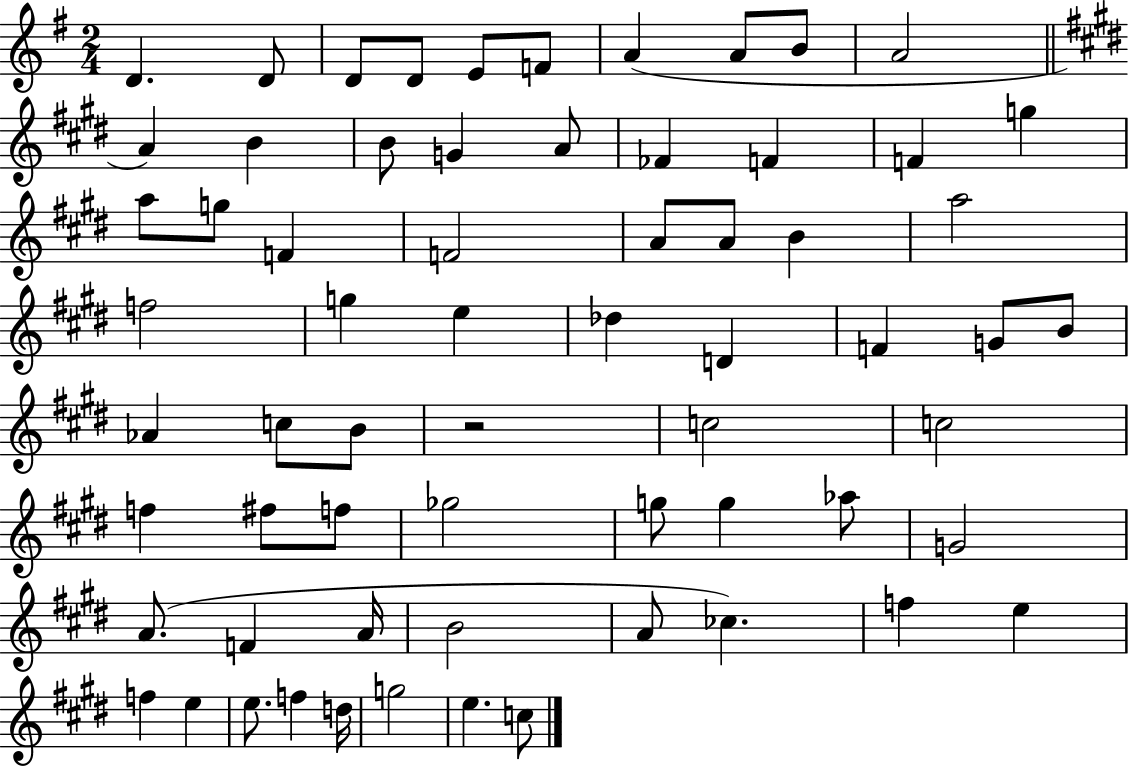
{
  \clef treble
  \numericTimeSignature
  \time 2/4
  \key g \major
  d'4. d'8 | d'8 d'8 e'8 f'8 | a'4( a'8 b'8 | a'2 | \break \bar "||" \break \key e \major a'4) b'4 | b'8 g'4 a'8 | fes'4 f'4 | f'4 g''4 | \break a''8 g''8 f'4 | f'2 | a'8 a'8 b'4 | a''2 | \break f''2 | g''4 e''4 | des''4 d'4 | f'4 g'8 b'8 | \break aes'4 c''8 b'8 | r2 | c''2 | c''2 | \break f''4 fis''8 f''8 | ges''2 | g''8 g''4 aes''8 | g'2 | \break a'8.( f'4 a'16 | b'2 | a'8 ces''4.) | f''4 e''4 | \break f''4 e''4 | e''8. f''4 d''16 | g''2 | e''4. c''8 | \break \bar "|."
}